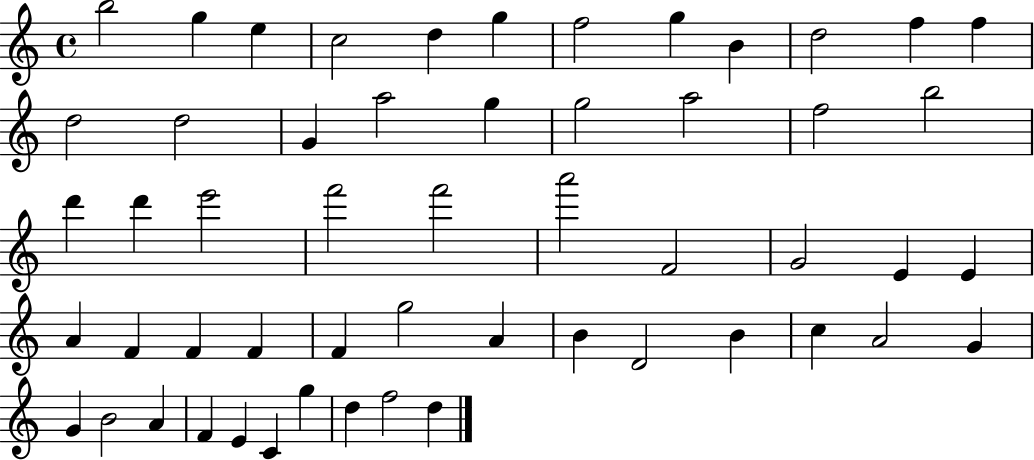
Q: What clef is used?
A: treble